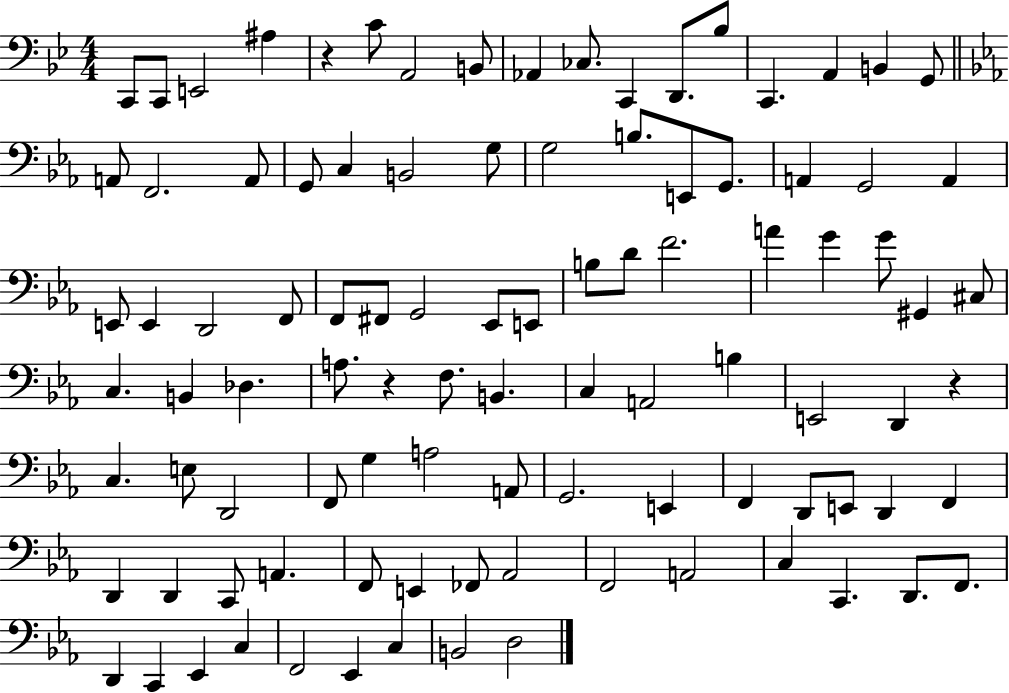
{
  \clef bass
  \numericTimeSignature
  \time 4/4
  \key bes \major
  c,8 c,8 e,2 ais4 | r4 c'8 a,2 b,8 | aes,4 ces8. c,4 d,8. bes8 | c,4. a,4 b,4 g,8 | \break \bar "||" \break \key ees \major a,8 f,2. a,8 | g,8 c4 b,2 g8 | g2 b8. e,8 g,8. | a,4 g,2 a,4 | \break e,8 e,4 d,2 f,8 | f,8 fis,8 g,2 ees,8 e,8 | b8 d'8 f'2. | a'4 g'4 g'8 gis,4 cis8 | \break c4. b,4 des4. | a8. r4 f8. b,4. | c4 a,2 b4 | e,2 d,4 r4 | \break c4. e8 d,2 | f,8 g4 a2 a,8 | g,2. e,4 | f,4 d,8 e,8 d,4 f,4 | \break d,4 d,4 c,8 a,4. | f,8 e,4 fes,8 aes,2 | f,2 a,2 | c4 c,4. d,8. f,8. | \break d,4 c,4 ees,4 c4 | f,2 ees,4 c4 | b,2 d2 | \bar "|."
}